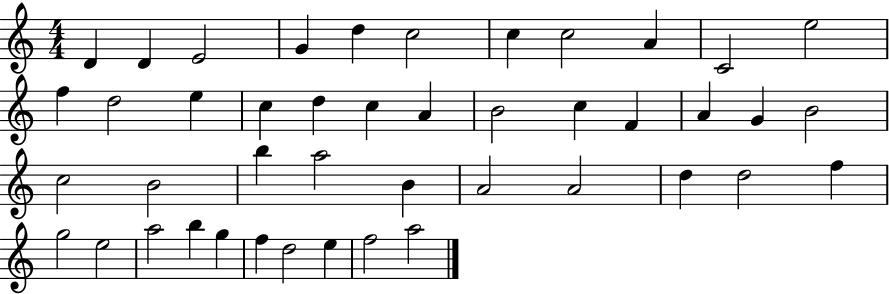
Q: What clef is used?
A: treble